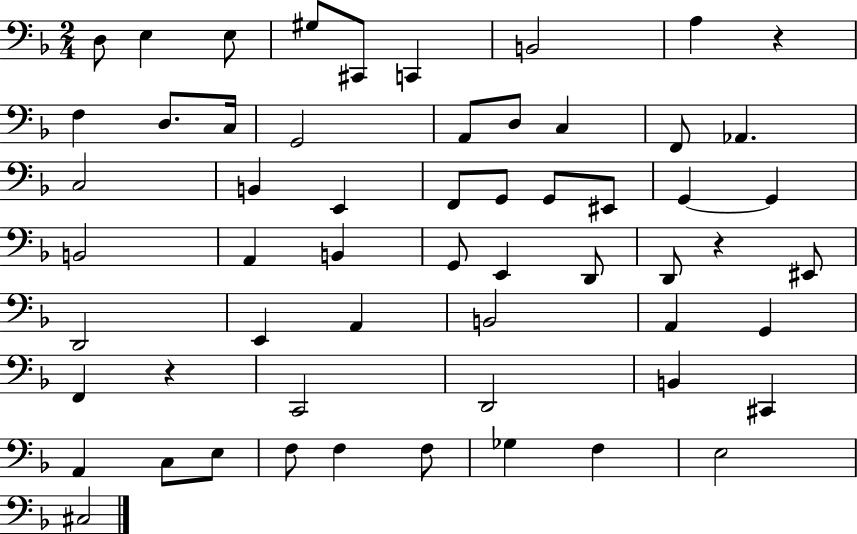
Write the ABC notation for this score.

X:1
T:
M:2/4
L:1/8
K:F clef=bass
D, E,2 E, | ^G, ^C,, =C,,2 | =B,,4 | A,2 z2 |
F,2 D,3/2 C,/2 | G,,4 | A,, D, C,2 | F,, _A,,3 |
C,4 | =B,,2 E,,2 | F,, G,, G,, ^E,, | G,,2- G,,2 |
=B,,4 | A,,2 =B,,2 | G,, E,,2 D,, | D,, z2 ^E,, |
D,,4 | E,,2 A,,2 | =B,,4 | A,,2 G,,2 |
F,,2 z2 | C,,4 | D,,4 | =B,,2 ^C,,2 |
A,,2 C, E, | F, F,2 F, | _G,2 F,2 | E,4 |
^C,4 |]